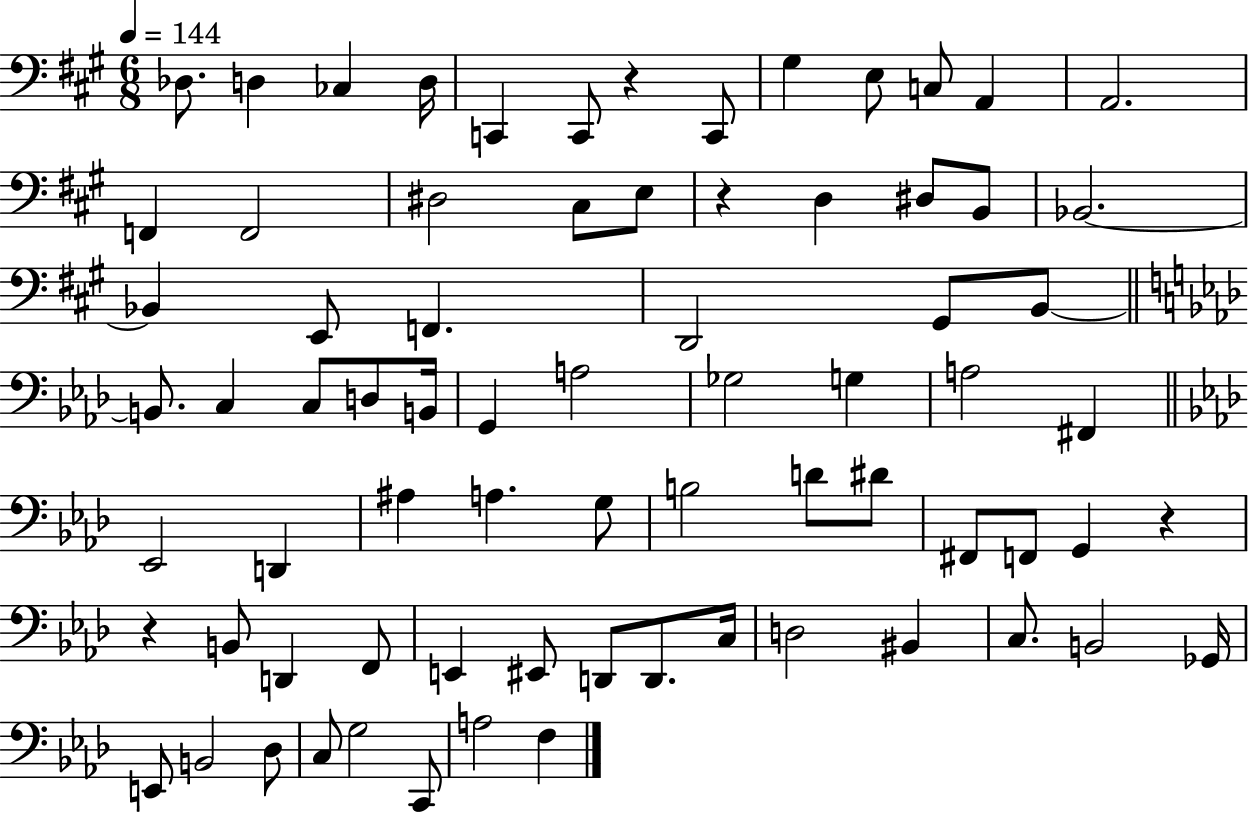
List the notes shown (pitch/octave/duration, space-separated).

Db3/e. D3/q Cb3/q D3/s C2/q C2/e R/q C2/e G#3/q E3/e C3/e A2/q A2/h. F2/q F2/h D#3/h C#3/e E3/e R/q D3/q D#3/e B2/e Bb2/h. Bb2/q E2/e F2/q. D2/h G#2/e B2/e B2/e. C3/q C3/e D3/e B2/s G2/q A3/h Gb3/h G3/q A3/h F#2/q Eb2/h D2/q A#3/q A3/q. G3/e B3/h D4/e D#4/e F#2/e F2/e G2/q R/q R/q B2/e D2/q F2/e E2/q E#2/e D2/e D2/e. C3/s D3/h B#2/q C3/e. B2/h Gb2/s E2/e B2/h Db3/e C3/e G3/h C2/e A3/h F3/q